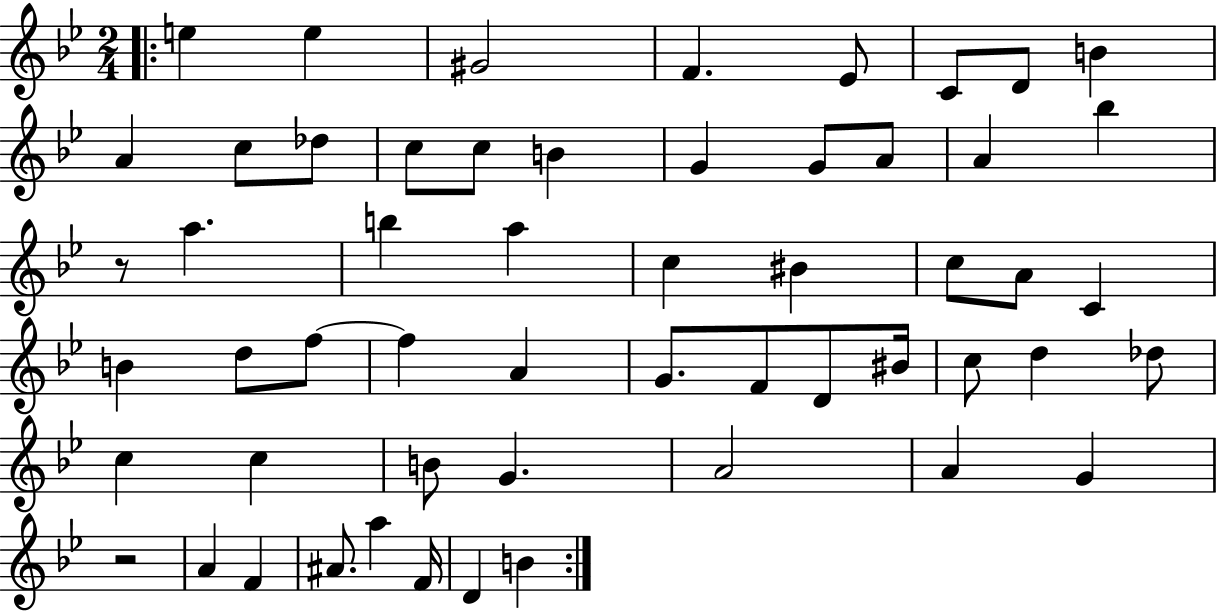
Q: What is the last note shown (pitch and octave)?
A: B4